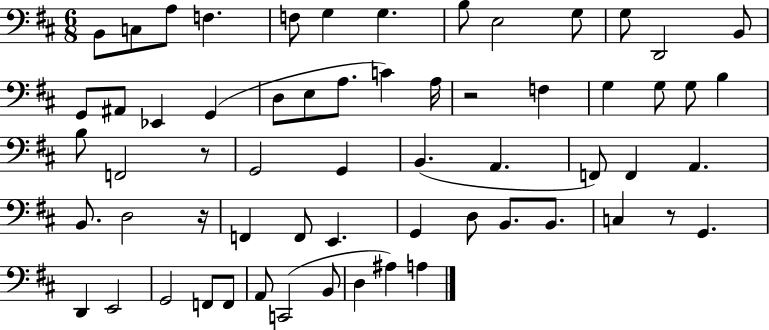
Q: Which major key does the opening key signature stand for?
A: D major